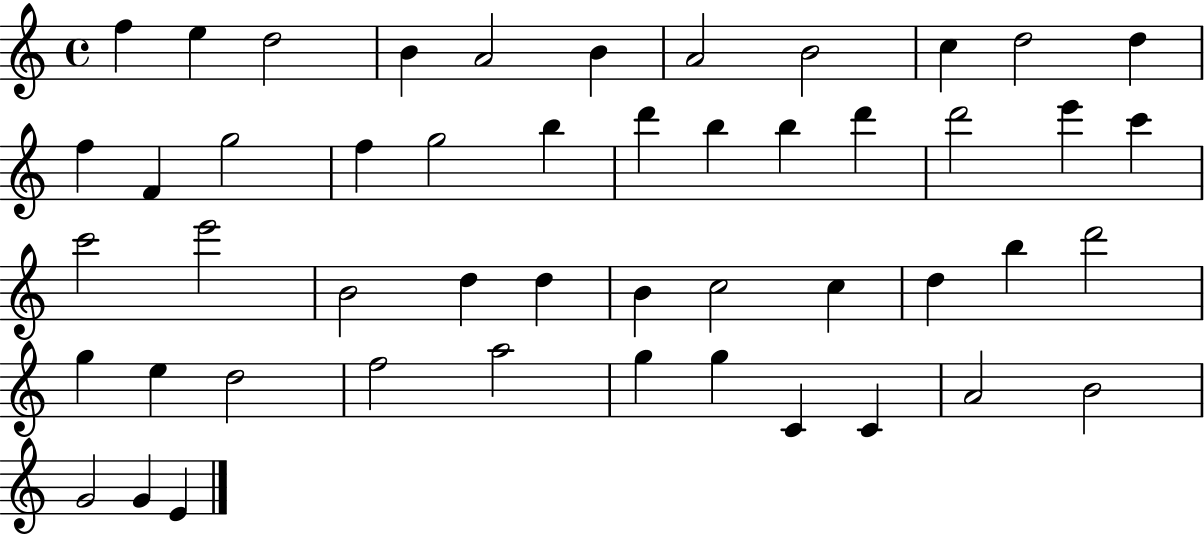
F5/q E5/q D5/h B4/q A4/h B4/q A4/h B4/h C5/q D5/h D5/q F5/q F4/q G5/h F5/q G5/h B5/q D6/q B5/q B5/q D6/q D6/h E6/q C6/q C6/h E6/h B4/h D5/q D5/q B4/q C5/h C5/q D5/q B5/q D6/h G5/q E5/q D5/h F5/h A5/h G5/q G5/q C4/q C4/q A4/h B4/h G4/h G4/q E4/q